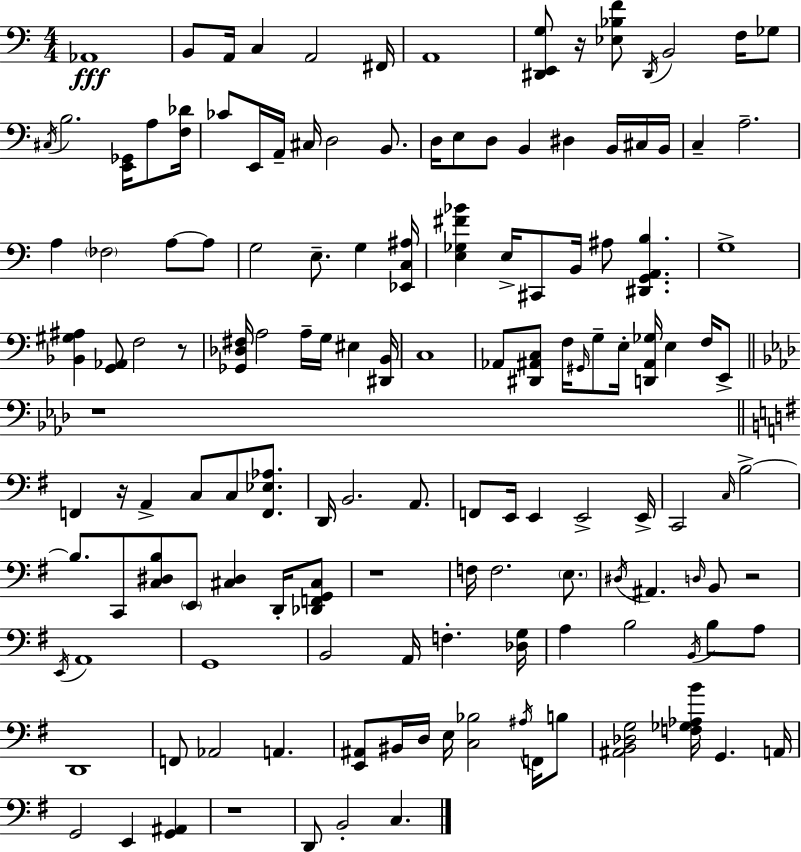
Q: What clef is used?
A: bass